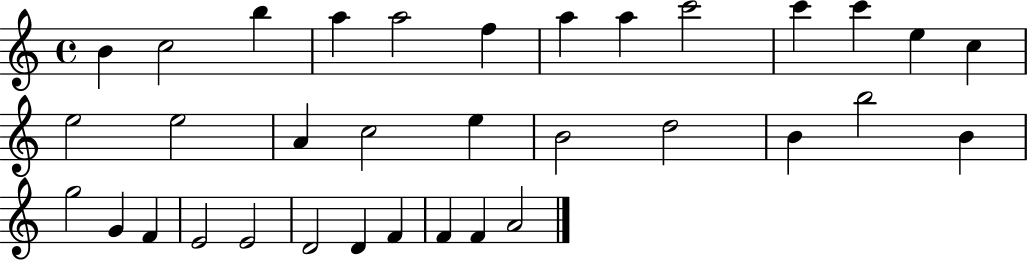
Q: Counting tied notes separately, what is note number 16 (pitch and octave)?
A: A4